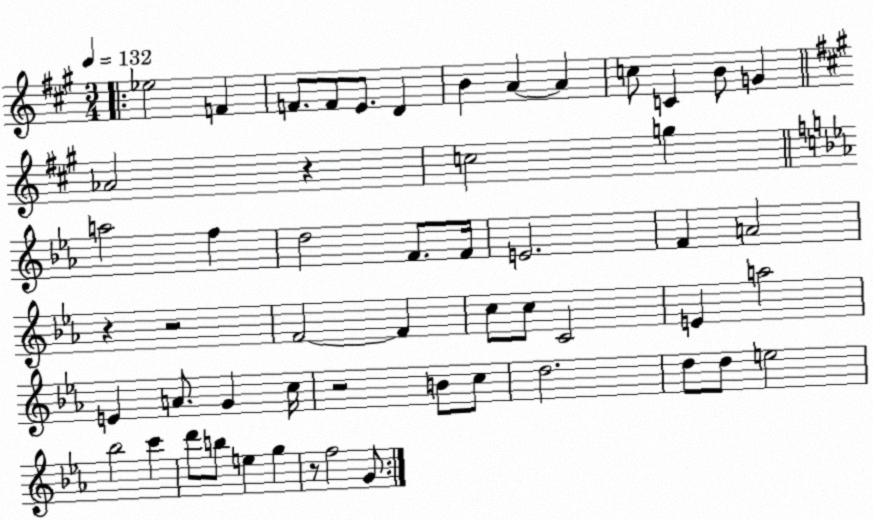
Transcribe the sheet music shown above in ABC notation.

X:1
T:
M:3/4
L:1/8
Q:1/4=132
K:A
|: _e4 =F2 | =F3/2 =F E3/2 D2 | B2 A2- A2 | =c =C2 B =G2 ||
K:A
_A4 z2 | =c4 =g2 ||
K:Cm
=a4 f2 | d4 F3/2 F/2 | =E6 | F2 =A4 |
z2 z4 | F4- F2 | c c C4 | =E2 =a4 |
=E2 =A3/2 G2 c/2 | z4 =B c | d6 | d d =e4 |
b4 c'2 | d' =b =e2 g2 | z f4 G :|